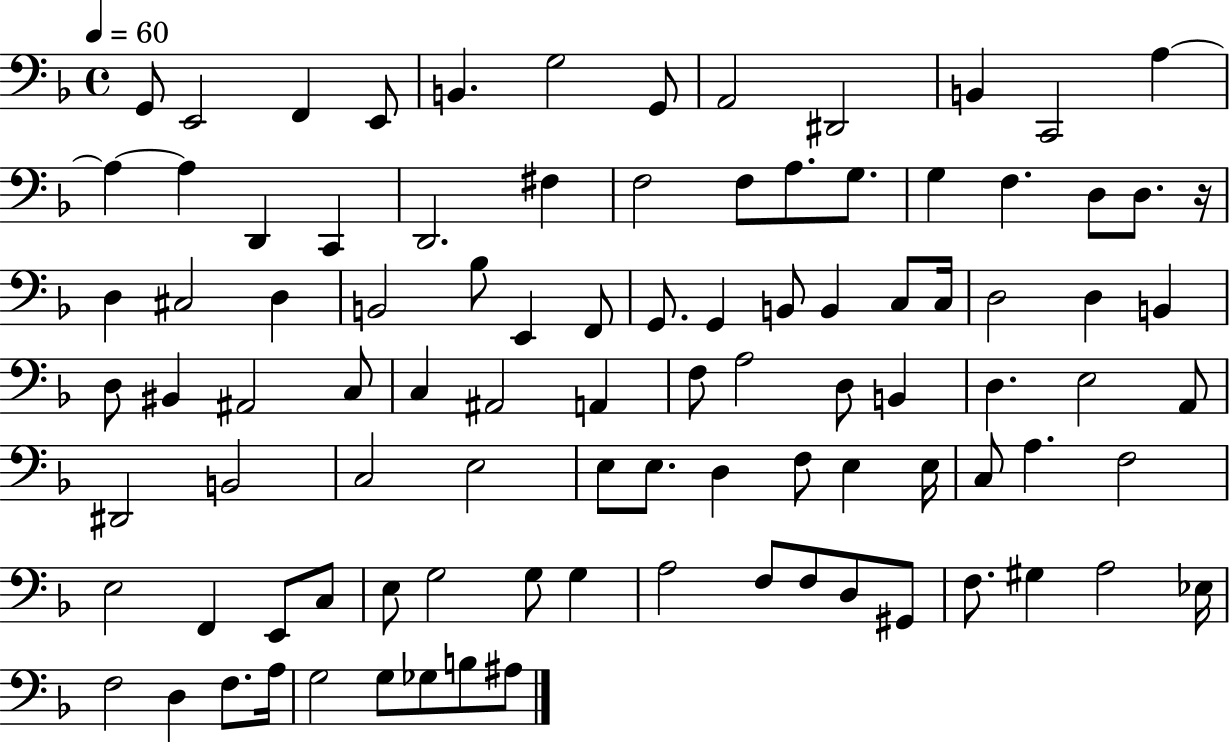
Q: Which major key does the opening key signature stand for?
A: F major